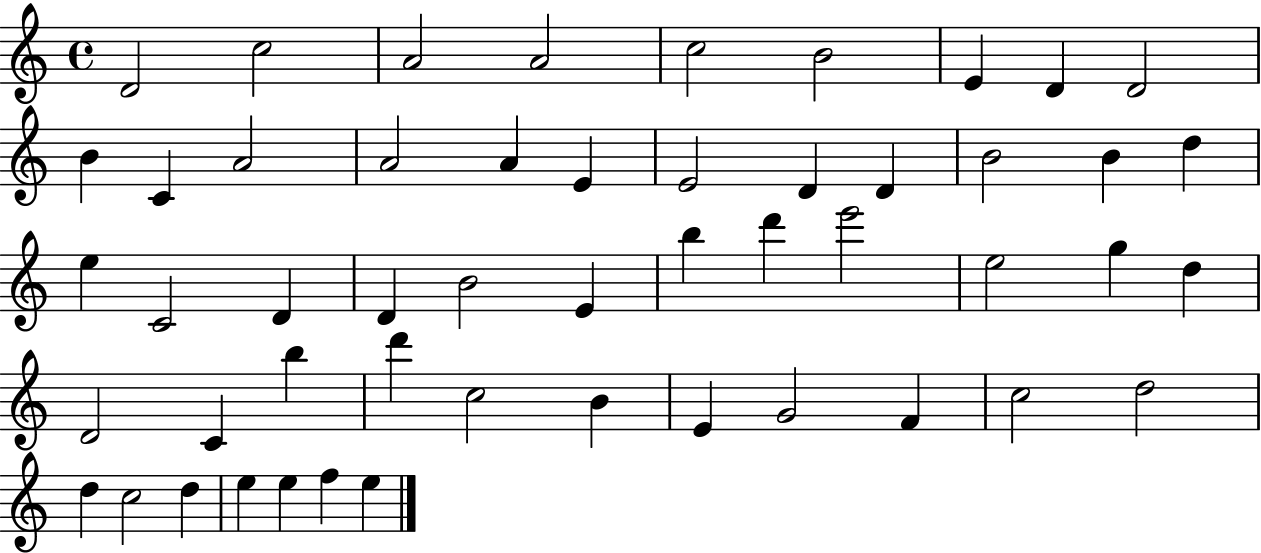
D4/h C5/h A4/h A4/h C5/h B4/h E4/q D4/q D4/h B4/q C4/q A4/h A4/h A4/q E4/q E4/h D4/q D4/q B4/h B4/q D5/q E5/q C4/h D4/q D4/q B4/h E4/q B5/q D6/q E6/h E5/h G5/q D5/q D4/h C4/q B5/q D6/q C5/h B4/q E4/q G4/h F4/q C5/h D5/h D5/q C5/h D5/q E5/q E5/q F5/q E5/q